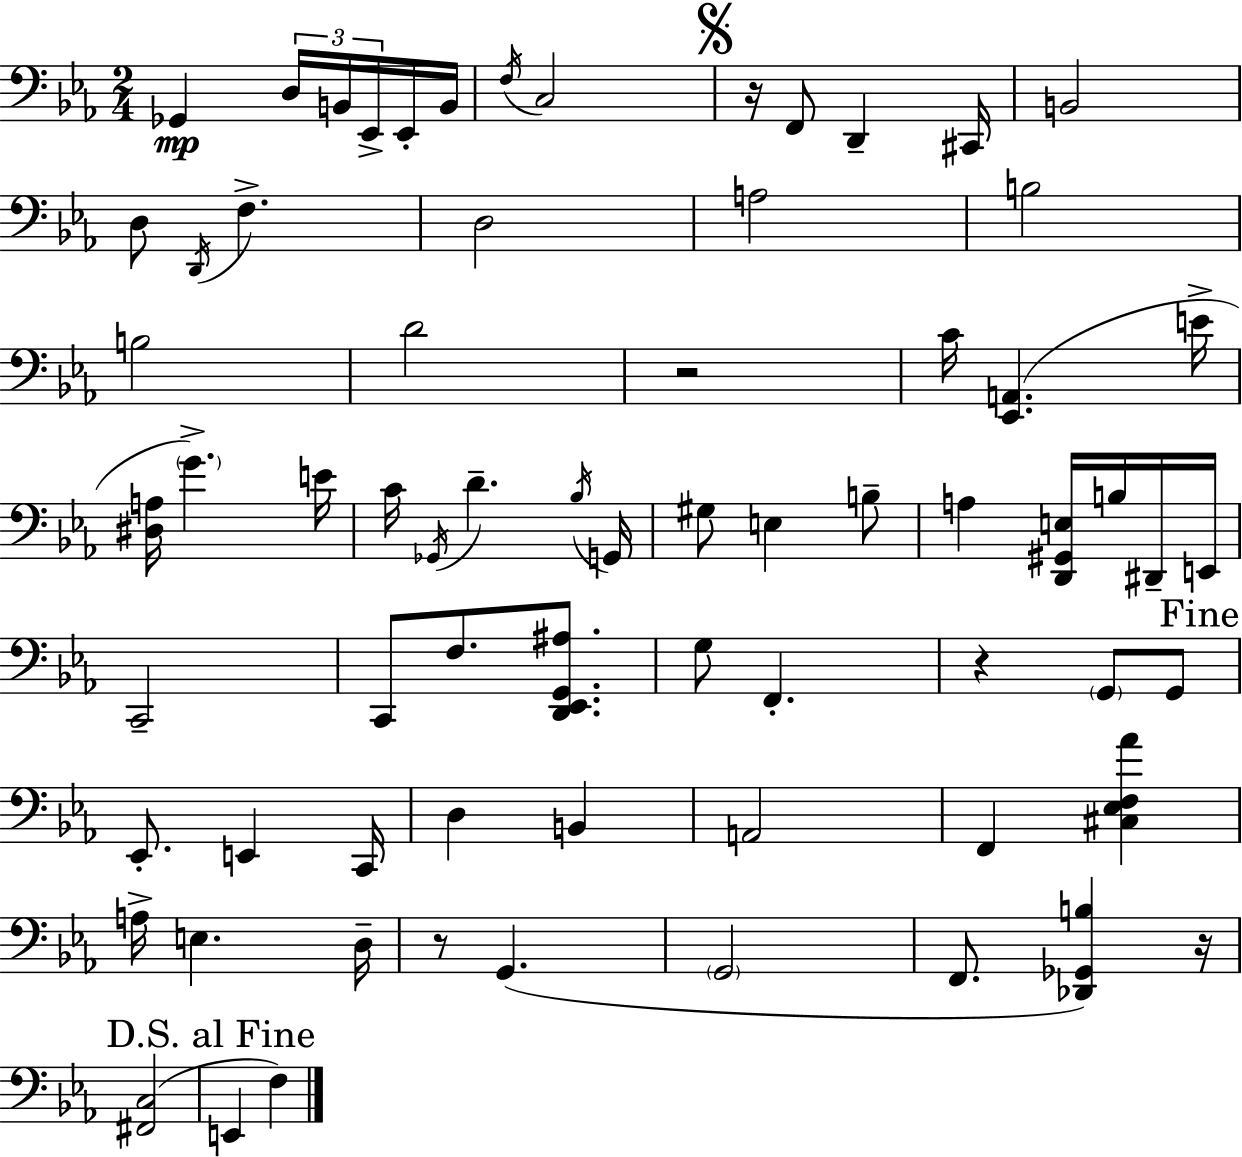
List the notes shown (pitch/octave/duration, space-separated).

Gb2/q 3(D3/s B2/s Eb2/s) Eb2/s B2/s {F3/s} C3/h R/s F2/e D2/q C#2/s B2/h D3/e {D2/s} F3/q. D3/h A3/h B3/h B3/h D4/h R/h C4/s [Eb2,A2]/q. E4/s [D#3,A3]/s G4/q. E4/s C4/s {Gb2/s} D4/q. {Bb3/s} G2/s G#3/e E3/q B3/e A3/q [D2,G#2,E3]/s B3/s D#2/s E2/s C2/h C2/e F3/e. [D2,Eb2,G2,A#3]/e. G3/e F2/q. R/q G2/e G2/e Eb2/e. E2/q C2/s D3/q B2/q A2/h F2/q [C#3,Eb3,F3,Ab4]/q A3/s E3/q. D3/s R/e G2/q. G2/h F2/e. [Db2,Gb2,B3]/q R/s [F#2,C3]/h E2/q F3/q